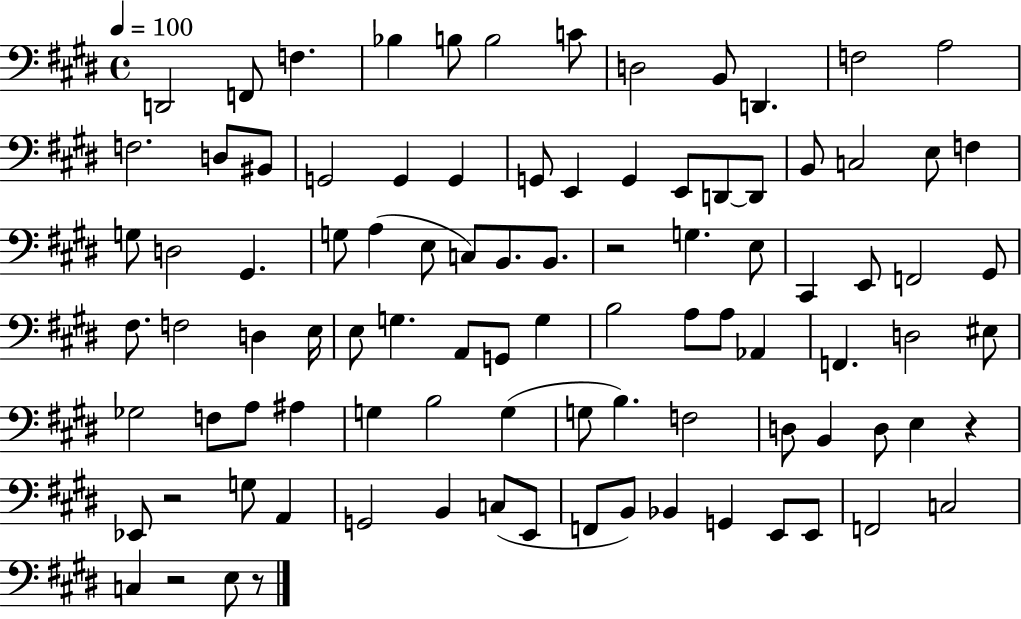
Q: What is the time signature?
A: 4/4